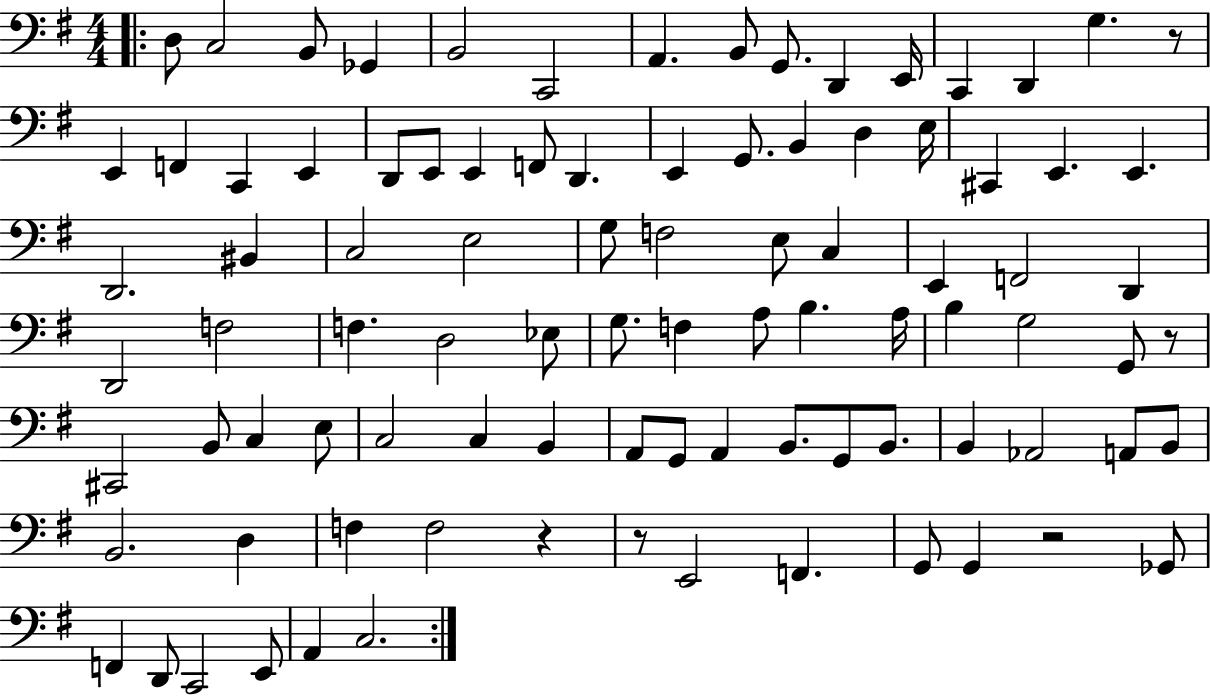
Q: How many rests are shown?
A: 5